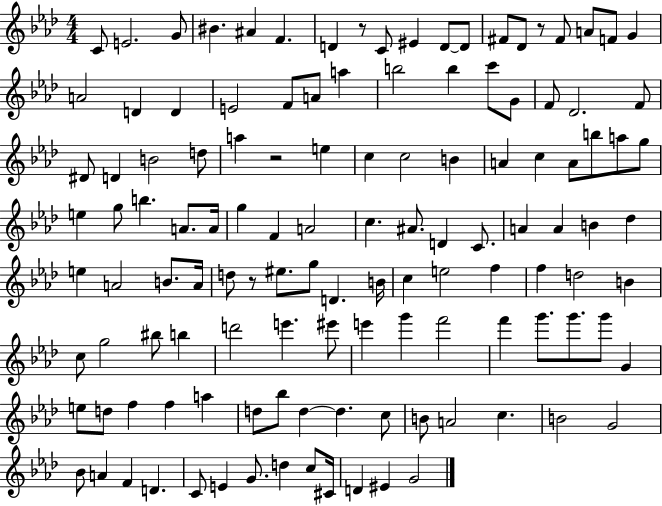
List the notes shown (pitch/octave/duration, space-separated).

C4/e E4/h. G4/e B#4/q. A#4/q F4/q. D4/q R/e C4/e E#4/q D4/e D4/e F#4/e Db4/e R/e F#4/e A4/e F4/e G4/q A4/h D4/q D4/q E4/h F4/e A4/e A5/q B5/h B5/q C6/e G4/e F4/e Db4/h. F4/e D#4/e D4/q B4/h D5/e A5/q R/h E5/q C5/q C5/h B4/q A4/q C5/q A4/e B5/e A5/e G5/e E5/q G5/e B5/q. A4/e. A4/s G5/q F4/q A4/h C5/q. A#4/e. D4/q C4/e. A4/q A4/q B4/q Db5/q E5/q A4/h B4/e. A4/s D5/e R/e E#5/e. G5/e D4/q. B4/s C5/q E5/h F5/q F5/q D5/h B4/q C5/e G5/h B#5/e B5/q D6/h E6/q. E#6/e E6/q G6/q F6/h F6/q G6/e. G6/e. G6/e G4/q E5/e D5/e F5/q F5/q A5/q D5/e Bb5/e D5/q D5/q. C5/e B4/e A4/h C5/q. B4/h G4/h Bb4/e A4/q F4/q D4/q. C4/e E4/q G4/e. D5/q C5/e C#4/s D4/q E#4/q G4/h